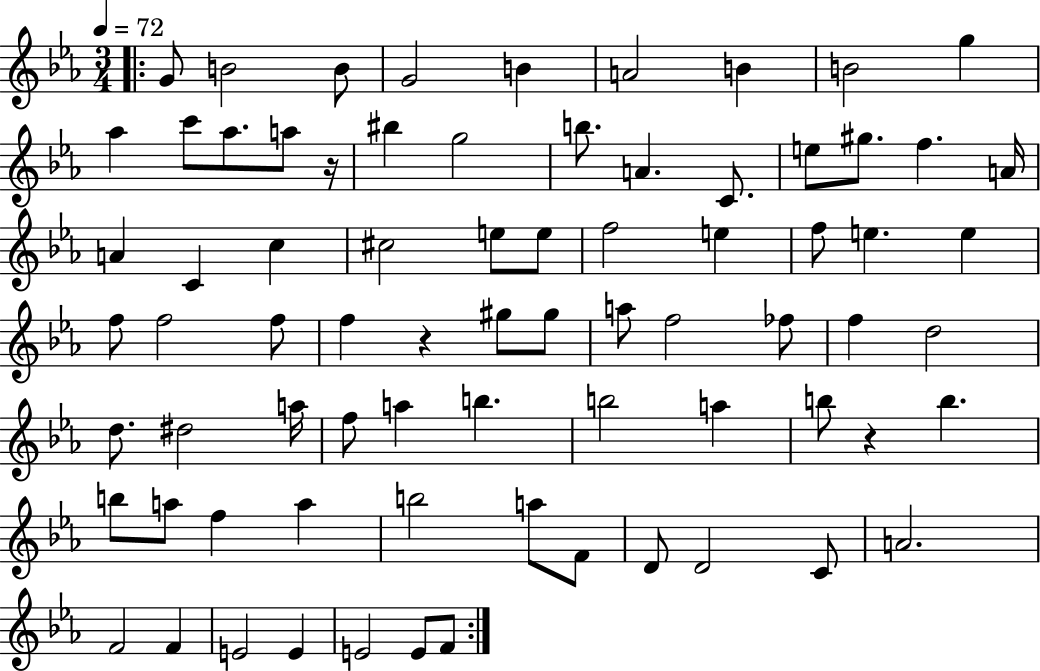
X:1
T:
M:3/4
L:1/8
Q:1/4=72
K:Eb
|: G =B4 =B | G4 =B2 | =A4 =B2 | =B4 g2 |
a2 c' a3/2 =a z/2 | ^b2 g4 | =b3/2 =A3 C3/2 | =e ^g3/2 f3 =A/2 |
=A2 C2 c2 | ^c4 =e =e | f4 =e2 | f =e3 =e2 |
f f4 f | f2 z2 ^g ^g | =a f4 _f | f2 d4 |
d3/2 ^d4 =a/2 | f =a2 =b3 | =b4 =a2 | =b z2 =b3 |
=b =a f2 =a2 | =b4 =a F | D D4 C | =A6 |
F4 F2 | =E4 =E2 | =E4 =E F :|